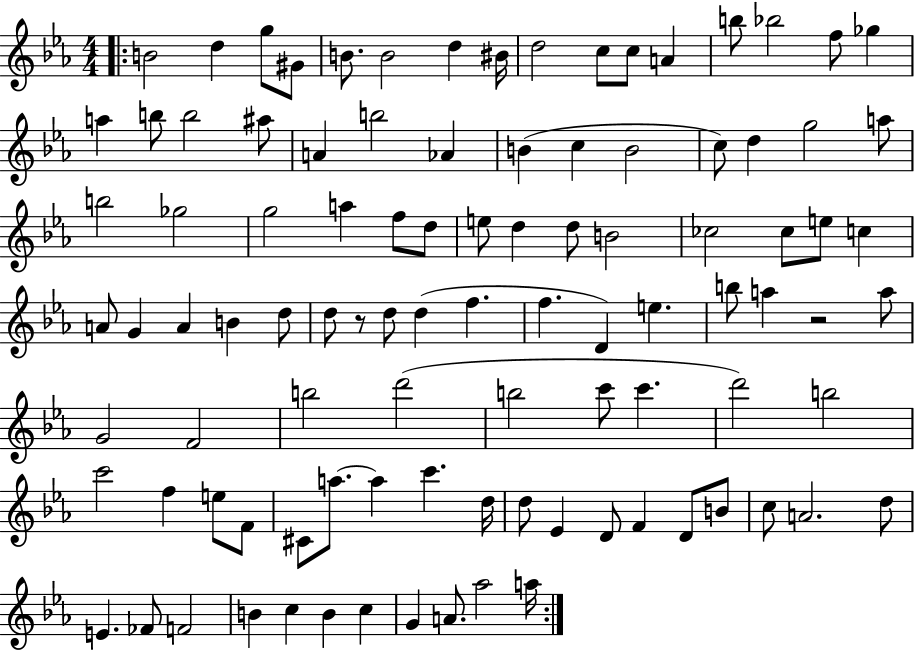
{
  \clef treble
  \numericTimeSignature
  \time 4/4
  \key ees \major
  \repeat volta 2 { \bar ".|:" b'2 d''4 g''8 gis'8 | b'8. b'2 d''4 bis'16 | d''2 c''8 c''8 a'4 | b''8 bes''2 f''8 ges''4 | \break a''4 b''8 b''2 ais''8 | a'4 b''2 aes'4 | b'4( c''4 b'2 | c''8) d''4 g''2 a''8 | \break b''2 ges''2 | g''2 a''4 f''8 d''8 | e''8 d''4 d''8 b'2 | ces''2 ces''8 e''8 c''4 | \break a'8 g'4 a'4 b'4 d''8 | d''8 r8 d''8 d''4( f''4. | f''4. d'4) e''4. | b''8 a''4 r2 a''8 | \break g'2 f'2 | b''2 d'''2( | b''2 c'''8 c'''4. | d'''2) b''2 | \break c'''2 f''4 e''8 f'8 | cis'8 a''8.~ a''4 c'''4. d''16 | d''8 ees'4 d'8 f'4 d'8 b'8 | c''8 a'2. d''8 | \break e'4. fes'8 f'2 | b'4 c''4 b'4 c''4 | g'4 a'8. aes''2 a''16 | }
}